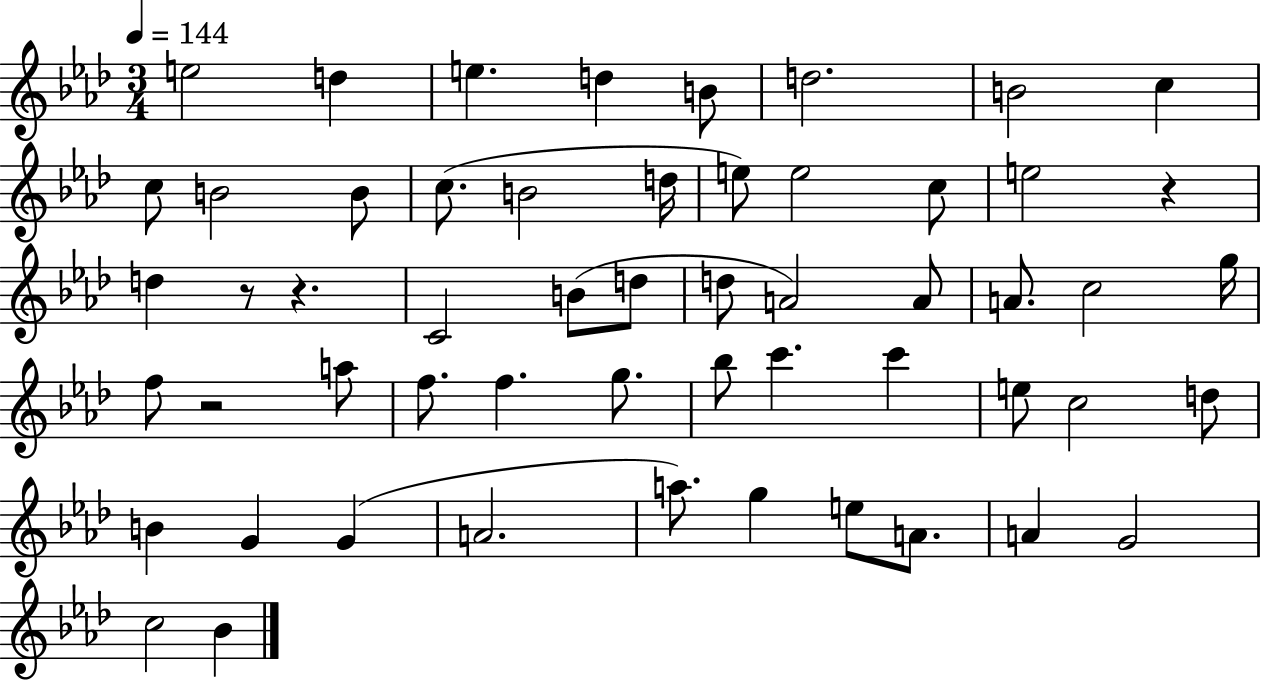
E5/h D5/q E5/q. D5/q B4/e D5/h. B4/h C5/q C5/e B4/h B4/e C5/e. B4/h D5/s E5/e E5/h C5/e E5/h R/q D5/q R/e R/q. C4/h B4/e D5/e D5/e A4/h A4/e A4/e. C5/h G5/s F5/e R/h A5/e F5/e. F5/q. G5/e. Bb5/e C6/q. C6/q E5/e C5/h D5/e B4/q G4/q G4/q A4/h. A5/e. G5/q E5/e A4/e. A4/q G4/h C5/h Bb4/q